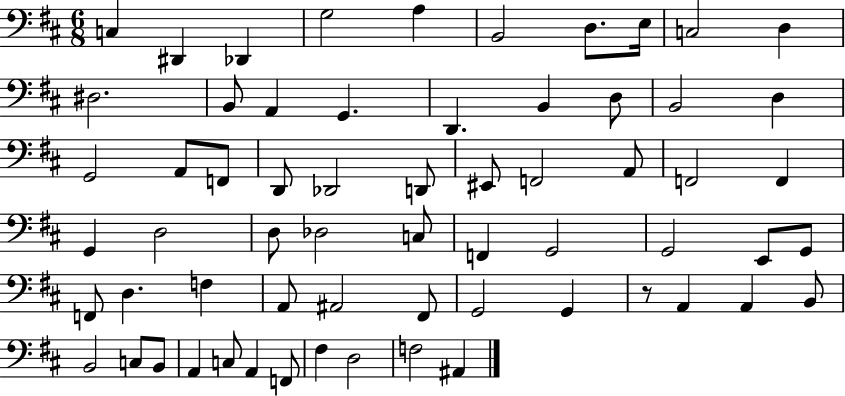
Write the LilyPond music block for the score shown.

{
  \clef bass
  \numericTimeSignature
  \time 6/8
  \key d \major
  c4 dis,4 des,4 | g2 a4 | b,2 d8. e16 | c2 d4 | \break dis2. | b,8 a,4 g,4. | d,4. b,4 d8 | b,2 d4 | \break g,2 a,8 f,8 | d,8 des,2 d,8 | eis,8 f,2 a,8 | f,2 f,4 | \break g,4 d2 | d8 des2 c8 | f,4 g,2 | g,2 e,8 g,8 | \break f,8 d4. f4 | a,8 ais,2 fis,8 | g,2 g,4 | r8 a,4 a,4 b,8 | \break b,2 c8 b,8 | a,4 c8 a,4 f,8 | fis4 d2 | f2 ais,4 | \break \bar "|."
}